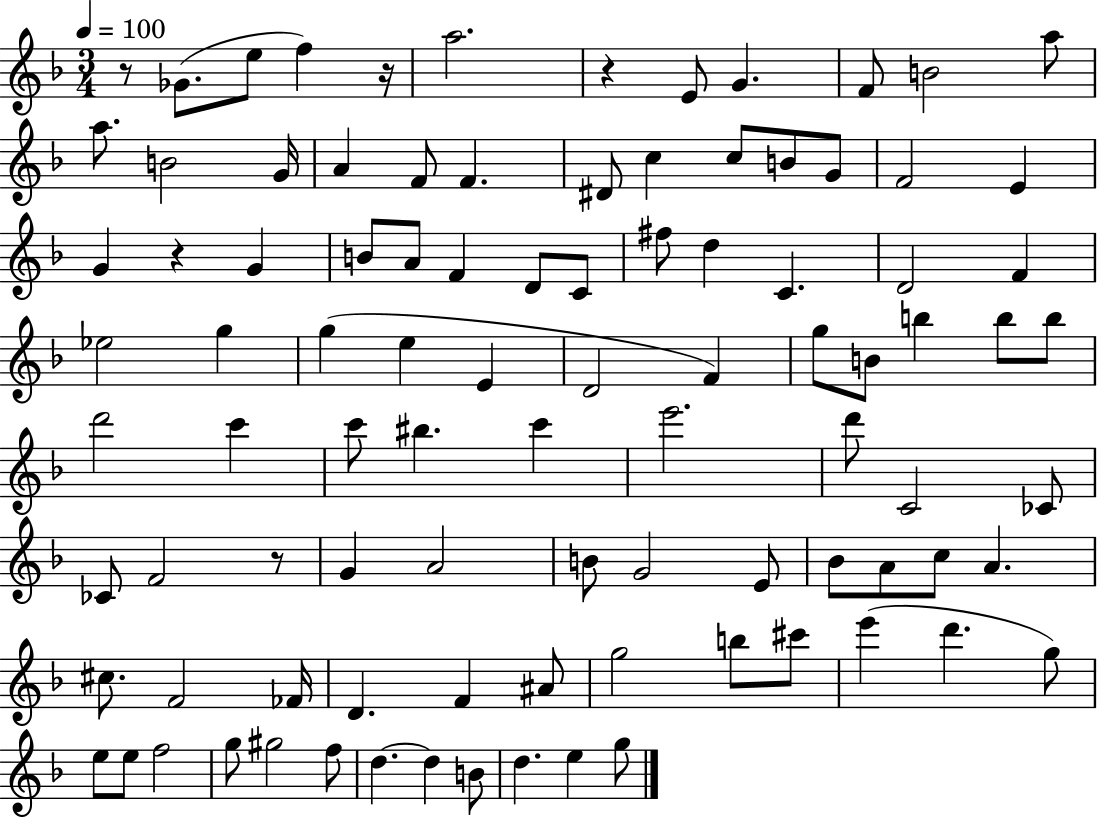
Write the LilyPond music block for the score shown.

{
  \clef treble
  \numericTimeSignature
  \time 3/4
  \key f \major
  \tempo 4 = 100
  r8 ges'8.( e''8 f''4) r16 | a''2. | r4 e'8 g'4. | f'8 b'2 a''8 | \break a''8. b'2 g'16 | a'4 f'8 f'4. | dis'8 c''4 c''8 b'8 g'8 | f'2 e'4 | \break g'4 r4 g'4 | b'8 a'8 f'4 d'8 c'8 | fis''8 d''4 c'4. | d'2 f'4 | \break ees''2 g''4 | g''4( e''4 e'4 | d'2 f'4) | g''8 b'8 b''4 b''8 b''8 | \break d'''2 c'''4 | c'''8 bis''4. c'''4 | e'''2. | d'''8 c'2 ces'8 | \break ces'8 f'2 r8 | g'4 a'2 | b'8 g'2 e'8 | bes'8 a'8 c''8 a'4. | \break cis''8. f'2 fes'16 | d'4. f'4 ais'8 | g''2 b''8 cis'''8 | e'''4( d'''4. g''8) | \break e''8 e''8 f''2 | g''8 gis''2 f''8 | d''4.~ d''4 b'8 | d''4. e''4 g''8 | \break \bar "|."
}